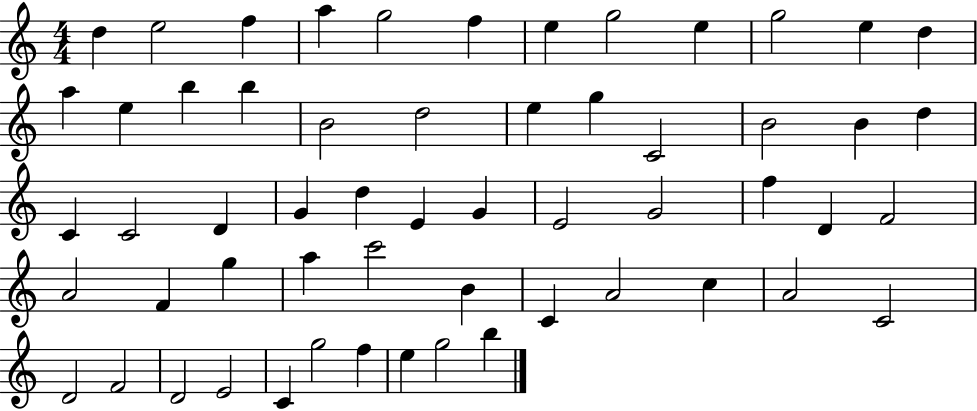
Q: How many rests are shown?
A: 0